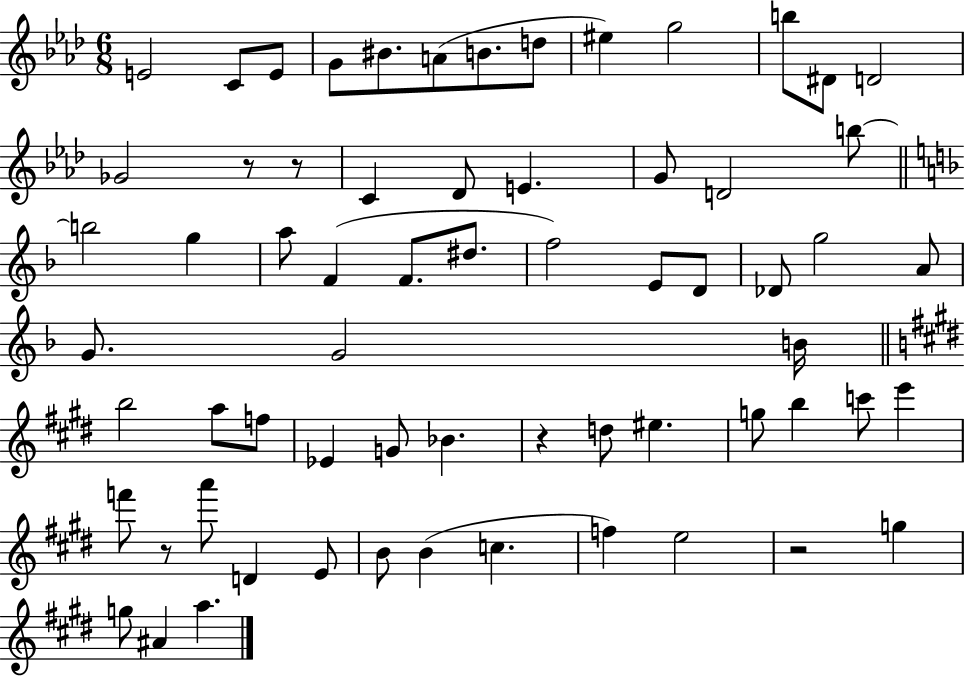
X:1
T:
M:6/8
L:1/8
K:Ab
=E4 C =E | G ^B3/2 (=A =B3/2 =d | ^e2) g4 | =b ^D =D4 |
_G4 z z | C2 D =E3 | G =D4 =b- ||
K:F
=b4 g2 | a (F2 F3/2 ^d3/2 | f4) E D | _D g4 A |
G3/2 G4 =B/2 ||
K:E
b4 a =f | _E2 =G _B3 | z2 =d ^e3 | =g b2 =c' e'2 |
=f' z a' =D2 E | B (B2 =c3 | =f2) e4 | z4 =g2 |
=g ^A2 =a3 |]